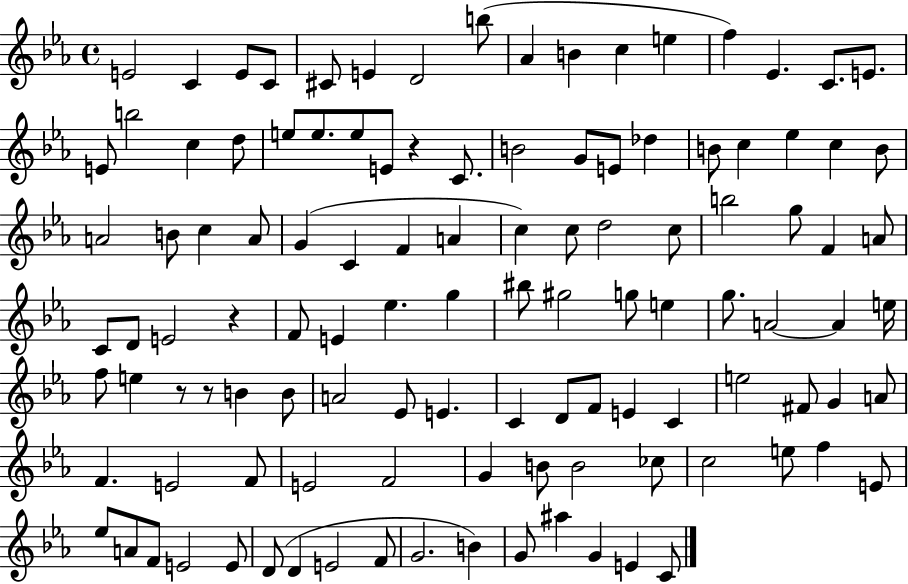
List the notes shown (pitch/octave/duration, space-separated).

E4/h C4/q E4/e C4/e C#4/e E4/q D4/h B5/e Ab4/q B4/q C5/q E5/q F5/q Eb4/q. C4/e. E4/e. E4/e B5/h C5/q D5/e E5/e E5/e. E5/e E4/e R/q C4/e. B4/h G4/e E4/e Db5/q B4/e C5/q Eb5/q C5/q B4/e A4/h B4/e C5/q A4/e G4/q C4/q F4/q A4/q C5/q C5/e D5/h C5/e B5/h G5/e F4/q A4/e C4/e D4/e E4/h R/q F4/e E4/q Eb5/q. G5/q B#5/e G#5/h G5/e E5/q G5/e. A4/h A4/q E5/s F5/e E5/q R/e R/e B4/q B4/e A4/h Eb4/e E4/q. C4/q D4/e F4/e E4/q C4/q E5/h F#4/e G4/q A4/e F4/q. E4/h F4/e E4/h F4/h G4/q B4/e B4/h Cb5/e C5/h E5/e F5/q E4/e Eb5/e A4/e F4/e E4/h E4/e D4/e D4/q E4/h F4/e G4/h. B4/q G4/e A#5/q G4/q E4/q C4/e